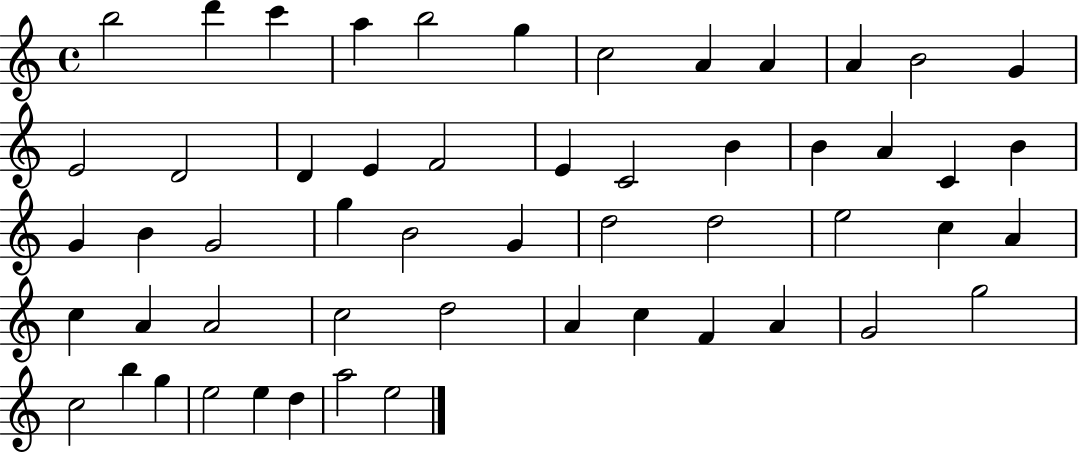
{
  \clef treble
  \time 4/4
  \defaultTimeSignature
  \key c \major
  b''2 d'''4 c'''4 | a''4 b''2 g''4 | c''2 a'4 a'4 | a'4 b'2 g'4 | \break e'2 d'2 | d'4 e'4 f'2 | e'4 c'2 b'4 | b'4 a'4 c'4 b'4 | \break g'4 b'4 g'2 | g''4 b'2 g'4 | d''2 d''2 | e''2 c''4 a'4 | \break c''4 a'4 a'2 | c''2 d''2 | a'4 c''4 f'4 a'4 | g'2 g''2 | \break c''2 b''4 g''4 | e''2 e''4 d''4 | a''2 e''2 | \bar "|."
}